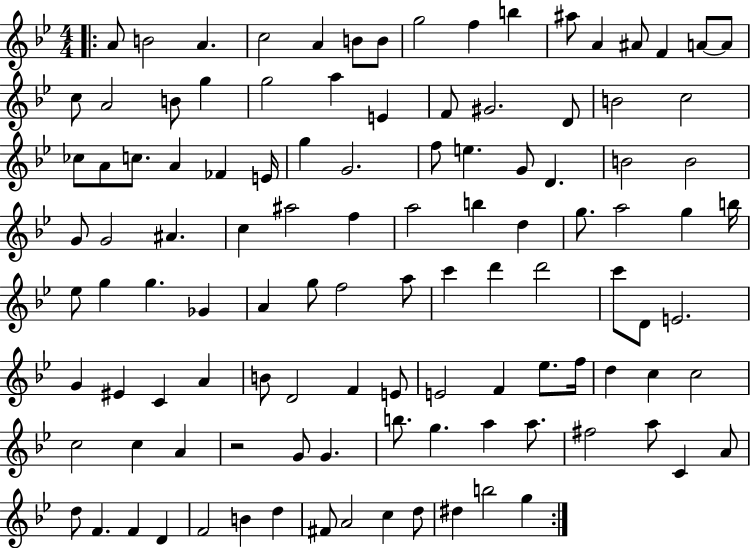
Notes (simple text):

A4/e B4/h A4/q. C5/h A4/q B4/e B4/e G5/h F5/q B5/q A#5/e A4/q A#4/e F4/q A4/e A4/e C5/e A4/h B4/e G5/q G5/h A5/q E4/q F4/e G#4/h. D4/e B4/h C5/h Cb5/e A4/e C5/e. A4/q Fb4/q E4/s G5/q G4/h. F5/e E5/q. G4/e D4/q. B4/h B4/h G4/e G4/h A#4/q. C5/q A#5/h F5/q A5/h B5/q D5/q G5/e. A5/h G5/q B5/s Eb5/e G5/q G5/q. Gb4/q A4/q G5/e F5/h A5/e C6/q D6/q D6/h C6/e D4/e E4/h. G4/q E#4/q C4/q A4/q B4/e D4/h F4/q E4/e E4/h F4/q Eb5/e. F5/s D5/q C5/q C5/h C5/h C5/q A4/q R/h G4/e G4/q. B5/e. G5/q. A5/q A5/e. F#5/h A5/e C4/q A4/e D5/e F4/q. F4/q D4/q F4/h B4/q D5/q F#4/e A4/h C5/q D5/e D#5/q B5/h G5/q